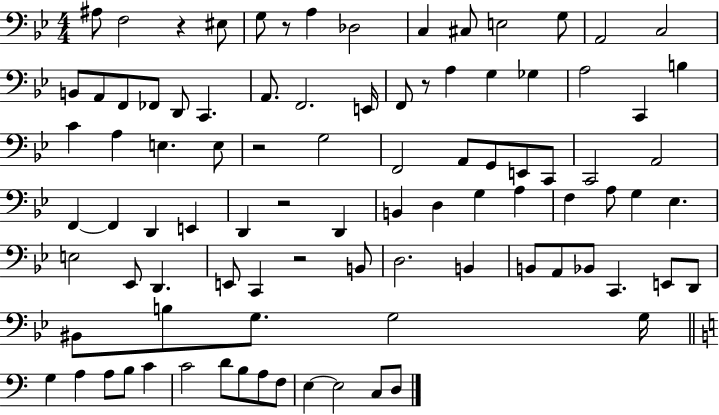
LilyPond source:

{
  \clef bass
  \numericTimeSignature
  \time 4/4
  \key bes \major
  ais8 f2 r4 eis8 | g8 r8 a4 des2 | c4 cis8 e2 g8 | a,2 c2 | \break b,8 a,8 f,8 fes,8 d,8 c,4. | a,8. f,2. e,16 | f,8 r8 a4 g4 ges4 | a2 c,4 b4 | \break c'4 a4 e4. e8 | r2 g2 | f,2 a,8 g,8 e,8 c,8 | c,2 a,2 | \break f,4~ f,4 d,4 e,4 | d,4 r2 d,4 | b,4 d4 g4 a4 | f4 a8 g4 ees4. | \break e2 ees,8 d,4. | e,8 c,4 r2 b,8 | d2. b,4 | b,8 a,8 bes,8 c,4. e,8 d,8 | \break bis,8 b8 g8. g2 g16 | \bar "||" \break \key a \minor g4 a4 a8 b8 c'4 | c'2 d'8 b8 a8 f8 | e4~ e2 c8 d8 | \bar "|."
}